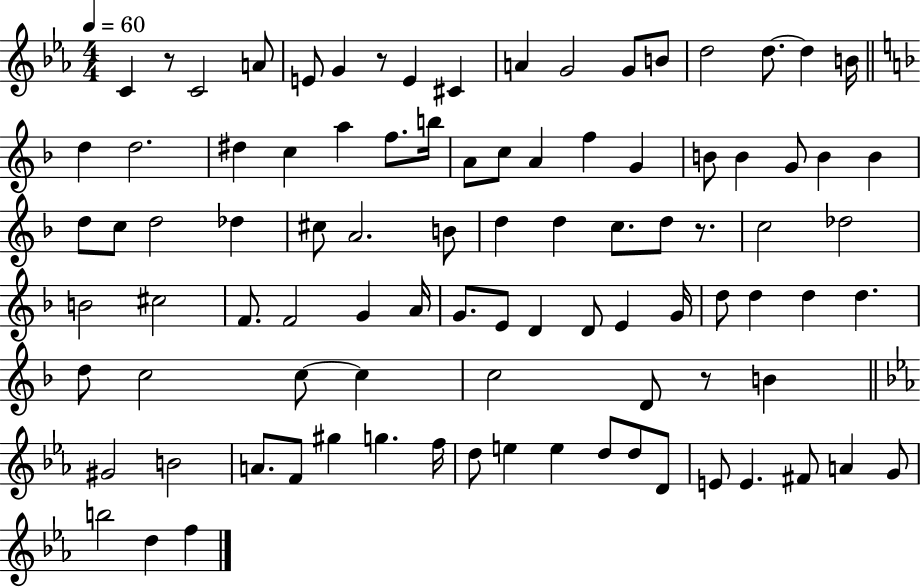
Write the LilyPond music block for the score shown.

{
  \clef treble
  \numericTimeSignature
  \time 4/4
  \key ees \major
  \tempo 4 = 60
  c'4 r8 c'2 a'8 | e'8 g'4 r8 e'4 cis'4 | a'4 g'2 g'8 b'8 | d''2 d''8.~ d''4 b'16 | \break \bar "||" \break \key f \major d''4 d''2. | dis''4 c''4 a''4 f''8. b''16 | a'8 c''8 a'4 f''4 g'4 | b'8 b'4 g'8 b'4 b'4 | \break d''8 c''8 d''2 des''4 | cis''8 a'2. b'8 | d''4 d''4 c''8. d''8 r8. | c''2 des''2 | \break b'2 cis''2 | f'8. f'2 g'4 a'16 | g'8. e'8 d'4 d'8 e'4 g'16 | d''8 d''4 d''4 d''4. | \break d''8 c''2 c''8~ c''4 | c''2 d'8 r8 b'4 | \bar "||" \break \key ees \major gis'2 b'2 | a'8. f'8 gis''4 g''4. f''16 | d''8 e''4 e''4 d''8 d''8 d'8 | e'8 e'4. fis'8 a'4 g'8 | \break b''2 d''4 f''4 | \bar "|."
}